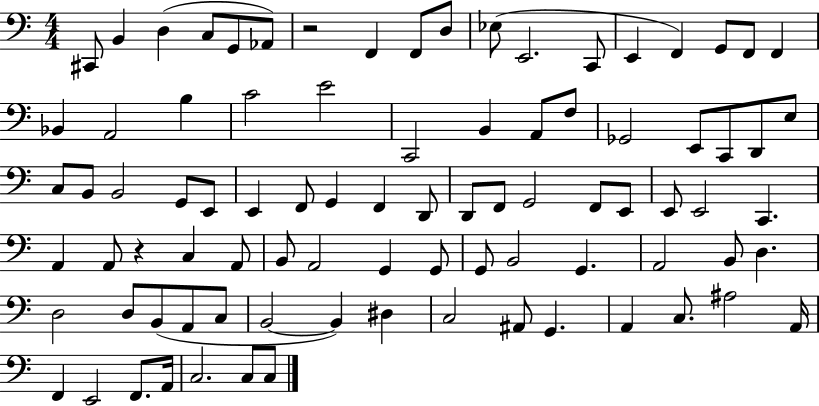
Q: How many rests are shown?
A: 2